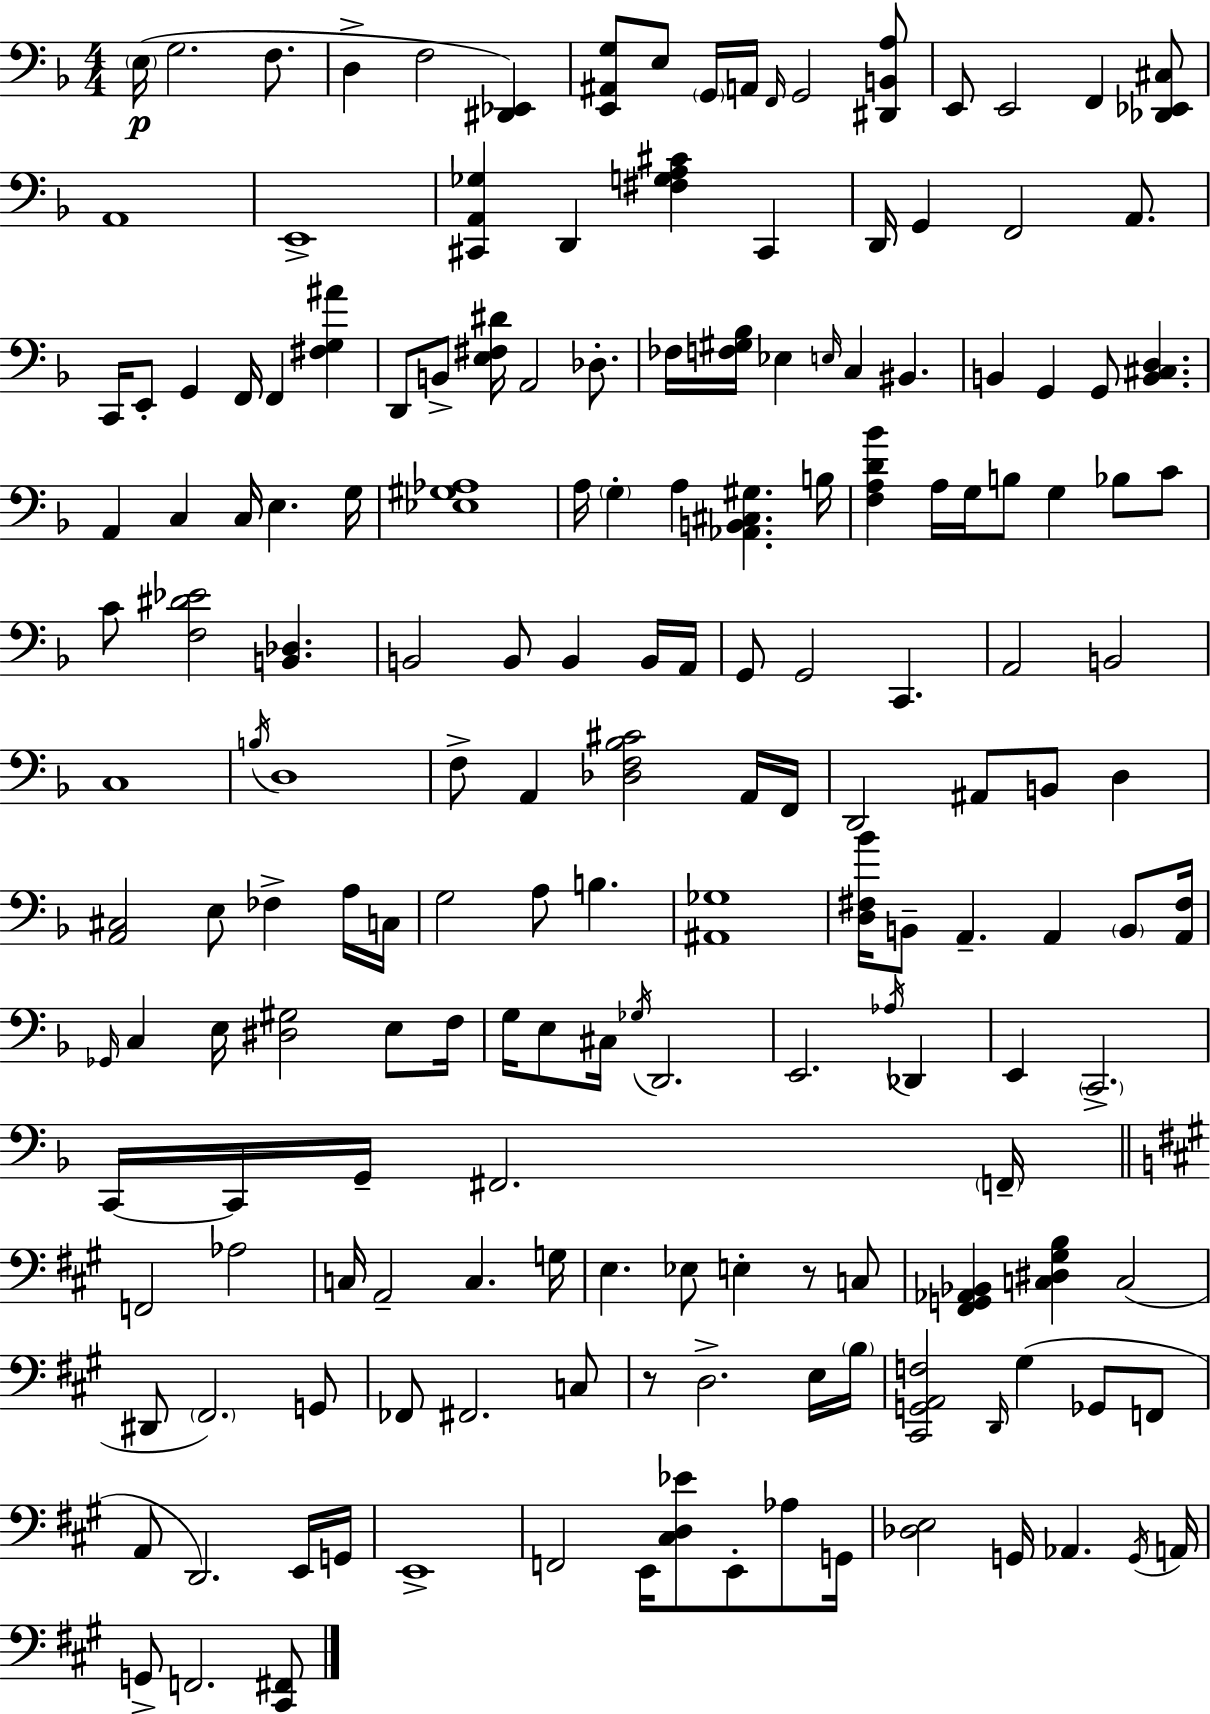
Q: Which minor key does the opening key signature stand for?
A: D minor